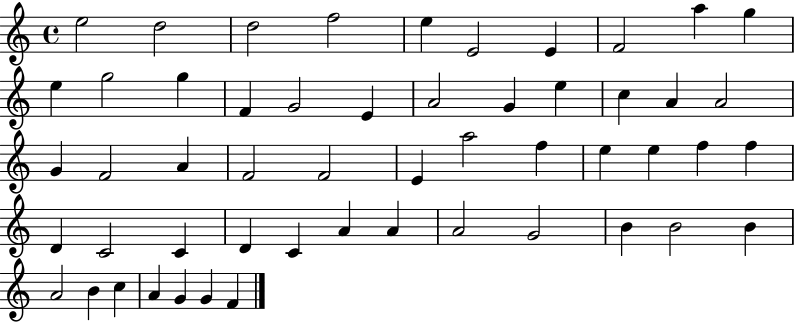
E5/h D5/h D5/h F5/h E5/q E4/h E4/q F4/h A5/q G5/q E5/q G5/h G5/q F4/q G4/h E4/q A4/h G4/q E5/q C5/q A4/q A4/h G4/q F4/h A4/q F4/h F4/h E4/q A5/h F5/q E5/q E5/q F5/q F5/q D4/q C4/h C4/q D4/q C4/q A4/q A4/q A4/h G4/h B4/q B4/h B4/q A4/h B4/q C5/q A4/q G4/q G4/q F4/q